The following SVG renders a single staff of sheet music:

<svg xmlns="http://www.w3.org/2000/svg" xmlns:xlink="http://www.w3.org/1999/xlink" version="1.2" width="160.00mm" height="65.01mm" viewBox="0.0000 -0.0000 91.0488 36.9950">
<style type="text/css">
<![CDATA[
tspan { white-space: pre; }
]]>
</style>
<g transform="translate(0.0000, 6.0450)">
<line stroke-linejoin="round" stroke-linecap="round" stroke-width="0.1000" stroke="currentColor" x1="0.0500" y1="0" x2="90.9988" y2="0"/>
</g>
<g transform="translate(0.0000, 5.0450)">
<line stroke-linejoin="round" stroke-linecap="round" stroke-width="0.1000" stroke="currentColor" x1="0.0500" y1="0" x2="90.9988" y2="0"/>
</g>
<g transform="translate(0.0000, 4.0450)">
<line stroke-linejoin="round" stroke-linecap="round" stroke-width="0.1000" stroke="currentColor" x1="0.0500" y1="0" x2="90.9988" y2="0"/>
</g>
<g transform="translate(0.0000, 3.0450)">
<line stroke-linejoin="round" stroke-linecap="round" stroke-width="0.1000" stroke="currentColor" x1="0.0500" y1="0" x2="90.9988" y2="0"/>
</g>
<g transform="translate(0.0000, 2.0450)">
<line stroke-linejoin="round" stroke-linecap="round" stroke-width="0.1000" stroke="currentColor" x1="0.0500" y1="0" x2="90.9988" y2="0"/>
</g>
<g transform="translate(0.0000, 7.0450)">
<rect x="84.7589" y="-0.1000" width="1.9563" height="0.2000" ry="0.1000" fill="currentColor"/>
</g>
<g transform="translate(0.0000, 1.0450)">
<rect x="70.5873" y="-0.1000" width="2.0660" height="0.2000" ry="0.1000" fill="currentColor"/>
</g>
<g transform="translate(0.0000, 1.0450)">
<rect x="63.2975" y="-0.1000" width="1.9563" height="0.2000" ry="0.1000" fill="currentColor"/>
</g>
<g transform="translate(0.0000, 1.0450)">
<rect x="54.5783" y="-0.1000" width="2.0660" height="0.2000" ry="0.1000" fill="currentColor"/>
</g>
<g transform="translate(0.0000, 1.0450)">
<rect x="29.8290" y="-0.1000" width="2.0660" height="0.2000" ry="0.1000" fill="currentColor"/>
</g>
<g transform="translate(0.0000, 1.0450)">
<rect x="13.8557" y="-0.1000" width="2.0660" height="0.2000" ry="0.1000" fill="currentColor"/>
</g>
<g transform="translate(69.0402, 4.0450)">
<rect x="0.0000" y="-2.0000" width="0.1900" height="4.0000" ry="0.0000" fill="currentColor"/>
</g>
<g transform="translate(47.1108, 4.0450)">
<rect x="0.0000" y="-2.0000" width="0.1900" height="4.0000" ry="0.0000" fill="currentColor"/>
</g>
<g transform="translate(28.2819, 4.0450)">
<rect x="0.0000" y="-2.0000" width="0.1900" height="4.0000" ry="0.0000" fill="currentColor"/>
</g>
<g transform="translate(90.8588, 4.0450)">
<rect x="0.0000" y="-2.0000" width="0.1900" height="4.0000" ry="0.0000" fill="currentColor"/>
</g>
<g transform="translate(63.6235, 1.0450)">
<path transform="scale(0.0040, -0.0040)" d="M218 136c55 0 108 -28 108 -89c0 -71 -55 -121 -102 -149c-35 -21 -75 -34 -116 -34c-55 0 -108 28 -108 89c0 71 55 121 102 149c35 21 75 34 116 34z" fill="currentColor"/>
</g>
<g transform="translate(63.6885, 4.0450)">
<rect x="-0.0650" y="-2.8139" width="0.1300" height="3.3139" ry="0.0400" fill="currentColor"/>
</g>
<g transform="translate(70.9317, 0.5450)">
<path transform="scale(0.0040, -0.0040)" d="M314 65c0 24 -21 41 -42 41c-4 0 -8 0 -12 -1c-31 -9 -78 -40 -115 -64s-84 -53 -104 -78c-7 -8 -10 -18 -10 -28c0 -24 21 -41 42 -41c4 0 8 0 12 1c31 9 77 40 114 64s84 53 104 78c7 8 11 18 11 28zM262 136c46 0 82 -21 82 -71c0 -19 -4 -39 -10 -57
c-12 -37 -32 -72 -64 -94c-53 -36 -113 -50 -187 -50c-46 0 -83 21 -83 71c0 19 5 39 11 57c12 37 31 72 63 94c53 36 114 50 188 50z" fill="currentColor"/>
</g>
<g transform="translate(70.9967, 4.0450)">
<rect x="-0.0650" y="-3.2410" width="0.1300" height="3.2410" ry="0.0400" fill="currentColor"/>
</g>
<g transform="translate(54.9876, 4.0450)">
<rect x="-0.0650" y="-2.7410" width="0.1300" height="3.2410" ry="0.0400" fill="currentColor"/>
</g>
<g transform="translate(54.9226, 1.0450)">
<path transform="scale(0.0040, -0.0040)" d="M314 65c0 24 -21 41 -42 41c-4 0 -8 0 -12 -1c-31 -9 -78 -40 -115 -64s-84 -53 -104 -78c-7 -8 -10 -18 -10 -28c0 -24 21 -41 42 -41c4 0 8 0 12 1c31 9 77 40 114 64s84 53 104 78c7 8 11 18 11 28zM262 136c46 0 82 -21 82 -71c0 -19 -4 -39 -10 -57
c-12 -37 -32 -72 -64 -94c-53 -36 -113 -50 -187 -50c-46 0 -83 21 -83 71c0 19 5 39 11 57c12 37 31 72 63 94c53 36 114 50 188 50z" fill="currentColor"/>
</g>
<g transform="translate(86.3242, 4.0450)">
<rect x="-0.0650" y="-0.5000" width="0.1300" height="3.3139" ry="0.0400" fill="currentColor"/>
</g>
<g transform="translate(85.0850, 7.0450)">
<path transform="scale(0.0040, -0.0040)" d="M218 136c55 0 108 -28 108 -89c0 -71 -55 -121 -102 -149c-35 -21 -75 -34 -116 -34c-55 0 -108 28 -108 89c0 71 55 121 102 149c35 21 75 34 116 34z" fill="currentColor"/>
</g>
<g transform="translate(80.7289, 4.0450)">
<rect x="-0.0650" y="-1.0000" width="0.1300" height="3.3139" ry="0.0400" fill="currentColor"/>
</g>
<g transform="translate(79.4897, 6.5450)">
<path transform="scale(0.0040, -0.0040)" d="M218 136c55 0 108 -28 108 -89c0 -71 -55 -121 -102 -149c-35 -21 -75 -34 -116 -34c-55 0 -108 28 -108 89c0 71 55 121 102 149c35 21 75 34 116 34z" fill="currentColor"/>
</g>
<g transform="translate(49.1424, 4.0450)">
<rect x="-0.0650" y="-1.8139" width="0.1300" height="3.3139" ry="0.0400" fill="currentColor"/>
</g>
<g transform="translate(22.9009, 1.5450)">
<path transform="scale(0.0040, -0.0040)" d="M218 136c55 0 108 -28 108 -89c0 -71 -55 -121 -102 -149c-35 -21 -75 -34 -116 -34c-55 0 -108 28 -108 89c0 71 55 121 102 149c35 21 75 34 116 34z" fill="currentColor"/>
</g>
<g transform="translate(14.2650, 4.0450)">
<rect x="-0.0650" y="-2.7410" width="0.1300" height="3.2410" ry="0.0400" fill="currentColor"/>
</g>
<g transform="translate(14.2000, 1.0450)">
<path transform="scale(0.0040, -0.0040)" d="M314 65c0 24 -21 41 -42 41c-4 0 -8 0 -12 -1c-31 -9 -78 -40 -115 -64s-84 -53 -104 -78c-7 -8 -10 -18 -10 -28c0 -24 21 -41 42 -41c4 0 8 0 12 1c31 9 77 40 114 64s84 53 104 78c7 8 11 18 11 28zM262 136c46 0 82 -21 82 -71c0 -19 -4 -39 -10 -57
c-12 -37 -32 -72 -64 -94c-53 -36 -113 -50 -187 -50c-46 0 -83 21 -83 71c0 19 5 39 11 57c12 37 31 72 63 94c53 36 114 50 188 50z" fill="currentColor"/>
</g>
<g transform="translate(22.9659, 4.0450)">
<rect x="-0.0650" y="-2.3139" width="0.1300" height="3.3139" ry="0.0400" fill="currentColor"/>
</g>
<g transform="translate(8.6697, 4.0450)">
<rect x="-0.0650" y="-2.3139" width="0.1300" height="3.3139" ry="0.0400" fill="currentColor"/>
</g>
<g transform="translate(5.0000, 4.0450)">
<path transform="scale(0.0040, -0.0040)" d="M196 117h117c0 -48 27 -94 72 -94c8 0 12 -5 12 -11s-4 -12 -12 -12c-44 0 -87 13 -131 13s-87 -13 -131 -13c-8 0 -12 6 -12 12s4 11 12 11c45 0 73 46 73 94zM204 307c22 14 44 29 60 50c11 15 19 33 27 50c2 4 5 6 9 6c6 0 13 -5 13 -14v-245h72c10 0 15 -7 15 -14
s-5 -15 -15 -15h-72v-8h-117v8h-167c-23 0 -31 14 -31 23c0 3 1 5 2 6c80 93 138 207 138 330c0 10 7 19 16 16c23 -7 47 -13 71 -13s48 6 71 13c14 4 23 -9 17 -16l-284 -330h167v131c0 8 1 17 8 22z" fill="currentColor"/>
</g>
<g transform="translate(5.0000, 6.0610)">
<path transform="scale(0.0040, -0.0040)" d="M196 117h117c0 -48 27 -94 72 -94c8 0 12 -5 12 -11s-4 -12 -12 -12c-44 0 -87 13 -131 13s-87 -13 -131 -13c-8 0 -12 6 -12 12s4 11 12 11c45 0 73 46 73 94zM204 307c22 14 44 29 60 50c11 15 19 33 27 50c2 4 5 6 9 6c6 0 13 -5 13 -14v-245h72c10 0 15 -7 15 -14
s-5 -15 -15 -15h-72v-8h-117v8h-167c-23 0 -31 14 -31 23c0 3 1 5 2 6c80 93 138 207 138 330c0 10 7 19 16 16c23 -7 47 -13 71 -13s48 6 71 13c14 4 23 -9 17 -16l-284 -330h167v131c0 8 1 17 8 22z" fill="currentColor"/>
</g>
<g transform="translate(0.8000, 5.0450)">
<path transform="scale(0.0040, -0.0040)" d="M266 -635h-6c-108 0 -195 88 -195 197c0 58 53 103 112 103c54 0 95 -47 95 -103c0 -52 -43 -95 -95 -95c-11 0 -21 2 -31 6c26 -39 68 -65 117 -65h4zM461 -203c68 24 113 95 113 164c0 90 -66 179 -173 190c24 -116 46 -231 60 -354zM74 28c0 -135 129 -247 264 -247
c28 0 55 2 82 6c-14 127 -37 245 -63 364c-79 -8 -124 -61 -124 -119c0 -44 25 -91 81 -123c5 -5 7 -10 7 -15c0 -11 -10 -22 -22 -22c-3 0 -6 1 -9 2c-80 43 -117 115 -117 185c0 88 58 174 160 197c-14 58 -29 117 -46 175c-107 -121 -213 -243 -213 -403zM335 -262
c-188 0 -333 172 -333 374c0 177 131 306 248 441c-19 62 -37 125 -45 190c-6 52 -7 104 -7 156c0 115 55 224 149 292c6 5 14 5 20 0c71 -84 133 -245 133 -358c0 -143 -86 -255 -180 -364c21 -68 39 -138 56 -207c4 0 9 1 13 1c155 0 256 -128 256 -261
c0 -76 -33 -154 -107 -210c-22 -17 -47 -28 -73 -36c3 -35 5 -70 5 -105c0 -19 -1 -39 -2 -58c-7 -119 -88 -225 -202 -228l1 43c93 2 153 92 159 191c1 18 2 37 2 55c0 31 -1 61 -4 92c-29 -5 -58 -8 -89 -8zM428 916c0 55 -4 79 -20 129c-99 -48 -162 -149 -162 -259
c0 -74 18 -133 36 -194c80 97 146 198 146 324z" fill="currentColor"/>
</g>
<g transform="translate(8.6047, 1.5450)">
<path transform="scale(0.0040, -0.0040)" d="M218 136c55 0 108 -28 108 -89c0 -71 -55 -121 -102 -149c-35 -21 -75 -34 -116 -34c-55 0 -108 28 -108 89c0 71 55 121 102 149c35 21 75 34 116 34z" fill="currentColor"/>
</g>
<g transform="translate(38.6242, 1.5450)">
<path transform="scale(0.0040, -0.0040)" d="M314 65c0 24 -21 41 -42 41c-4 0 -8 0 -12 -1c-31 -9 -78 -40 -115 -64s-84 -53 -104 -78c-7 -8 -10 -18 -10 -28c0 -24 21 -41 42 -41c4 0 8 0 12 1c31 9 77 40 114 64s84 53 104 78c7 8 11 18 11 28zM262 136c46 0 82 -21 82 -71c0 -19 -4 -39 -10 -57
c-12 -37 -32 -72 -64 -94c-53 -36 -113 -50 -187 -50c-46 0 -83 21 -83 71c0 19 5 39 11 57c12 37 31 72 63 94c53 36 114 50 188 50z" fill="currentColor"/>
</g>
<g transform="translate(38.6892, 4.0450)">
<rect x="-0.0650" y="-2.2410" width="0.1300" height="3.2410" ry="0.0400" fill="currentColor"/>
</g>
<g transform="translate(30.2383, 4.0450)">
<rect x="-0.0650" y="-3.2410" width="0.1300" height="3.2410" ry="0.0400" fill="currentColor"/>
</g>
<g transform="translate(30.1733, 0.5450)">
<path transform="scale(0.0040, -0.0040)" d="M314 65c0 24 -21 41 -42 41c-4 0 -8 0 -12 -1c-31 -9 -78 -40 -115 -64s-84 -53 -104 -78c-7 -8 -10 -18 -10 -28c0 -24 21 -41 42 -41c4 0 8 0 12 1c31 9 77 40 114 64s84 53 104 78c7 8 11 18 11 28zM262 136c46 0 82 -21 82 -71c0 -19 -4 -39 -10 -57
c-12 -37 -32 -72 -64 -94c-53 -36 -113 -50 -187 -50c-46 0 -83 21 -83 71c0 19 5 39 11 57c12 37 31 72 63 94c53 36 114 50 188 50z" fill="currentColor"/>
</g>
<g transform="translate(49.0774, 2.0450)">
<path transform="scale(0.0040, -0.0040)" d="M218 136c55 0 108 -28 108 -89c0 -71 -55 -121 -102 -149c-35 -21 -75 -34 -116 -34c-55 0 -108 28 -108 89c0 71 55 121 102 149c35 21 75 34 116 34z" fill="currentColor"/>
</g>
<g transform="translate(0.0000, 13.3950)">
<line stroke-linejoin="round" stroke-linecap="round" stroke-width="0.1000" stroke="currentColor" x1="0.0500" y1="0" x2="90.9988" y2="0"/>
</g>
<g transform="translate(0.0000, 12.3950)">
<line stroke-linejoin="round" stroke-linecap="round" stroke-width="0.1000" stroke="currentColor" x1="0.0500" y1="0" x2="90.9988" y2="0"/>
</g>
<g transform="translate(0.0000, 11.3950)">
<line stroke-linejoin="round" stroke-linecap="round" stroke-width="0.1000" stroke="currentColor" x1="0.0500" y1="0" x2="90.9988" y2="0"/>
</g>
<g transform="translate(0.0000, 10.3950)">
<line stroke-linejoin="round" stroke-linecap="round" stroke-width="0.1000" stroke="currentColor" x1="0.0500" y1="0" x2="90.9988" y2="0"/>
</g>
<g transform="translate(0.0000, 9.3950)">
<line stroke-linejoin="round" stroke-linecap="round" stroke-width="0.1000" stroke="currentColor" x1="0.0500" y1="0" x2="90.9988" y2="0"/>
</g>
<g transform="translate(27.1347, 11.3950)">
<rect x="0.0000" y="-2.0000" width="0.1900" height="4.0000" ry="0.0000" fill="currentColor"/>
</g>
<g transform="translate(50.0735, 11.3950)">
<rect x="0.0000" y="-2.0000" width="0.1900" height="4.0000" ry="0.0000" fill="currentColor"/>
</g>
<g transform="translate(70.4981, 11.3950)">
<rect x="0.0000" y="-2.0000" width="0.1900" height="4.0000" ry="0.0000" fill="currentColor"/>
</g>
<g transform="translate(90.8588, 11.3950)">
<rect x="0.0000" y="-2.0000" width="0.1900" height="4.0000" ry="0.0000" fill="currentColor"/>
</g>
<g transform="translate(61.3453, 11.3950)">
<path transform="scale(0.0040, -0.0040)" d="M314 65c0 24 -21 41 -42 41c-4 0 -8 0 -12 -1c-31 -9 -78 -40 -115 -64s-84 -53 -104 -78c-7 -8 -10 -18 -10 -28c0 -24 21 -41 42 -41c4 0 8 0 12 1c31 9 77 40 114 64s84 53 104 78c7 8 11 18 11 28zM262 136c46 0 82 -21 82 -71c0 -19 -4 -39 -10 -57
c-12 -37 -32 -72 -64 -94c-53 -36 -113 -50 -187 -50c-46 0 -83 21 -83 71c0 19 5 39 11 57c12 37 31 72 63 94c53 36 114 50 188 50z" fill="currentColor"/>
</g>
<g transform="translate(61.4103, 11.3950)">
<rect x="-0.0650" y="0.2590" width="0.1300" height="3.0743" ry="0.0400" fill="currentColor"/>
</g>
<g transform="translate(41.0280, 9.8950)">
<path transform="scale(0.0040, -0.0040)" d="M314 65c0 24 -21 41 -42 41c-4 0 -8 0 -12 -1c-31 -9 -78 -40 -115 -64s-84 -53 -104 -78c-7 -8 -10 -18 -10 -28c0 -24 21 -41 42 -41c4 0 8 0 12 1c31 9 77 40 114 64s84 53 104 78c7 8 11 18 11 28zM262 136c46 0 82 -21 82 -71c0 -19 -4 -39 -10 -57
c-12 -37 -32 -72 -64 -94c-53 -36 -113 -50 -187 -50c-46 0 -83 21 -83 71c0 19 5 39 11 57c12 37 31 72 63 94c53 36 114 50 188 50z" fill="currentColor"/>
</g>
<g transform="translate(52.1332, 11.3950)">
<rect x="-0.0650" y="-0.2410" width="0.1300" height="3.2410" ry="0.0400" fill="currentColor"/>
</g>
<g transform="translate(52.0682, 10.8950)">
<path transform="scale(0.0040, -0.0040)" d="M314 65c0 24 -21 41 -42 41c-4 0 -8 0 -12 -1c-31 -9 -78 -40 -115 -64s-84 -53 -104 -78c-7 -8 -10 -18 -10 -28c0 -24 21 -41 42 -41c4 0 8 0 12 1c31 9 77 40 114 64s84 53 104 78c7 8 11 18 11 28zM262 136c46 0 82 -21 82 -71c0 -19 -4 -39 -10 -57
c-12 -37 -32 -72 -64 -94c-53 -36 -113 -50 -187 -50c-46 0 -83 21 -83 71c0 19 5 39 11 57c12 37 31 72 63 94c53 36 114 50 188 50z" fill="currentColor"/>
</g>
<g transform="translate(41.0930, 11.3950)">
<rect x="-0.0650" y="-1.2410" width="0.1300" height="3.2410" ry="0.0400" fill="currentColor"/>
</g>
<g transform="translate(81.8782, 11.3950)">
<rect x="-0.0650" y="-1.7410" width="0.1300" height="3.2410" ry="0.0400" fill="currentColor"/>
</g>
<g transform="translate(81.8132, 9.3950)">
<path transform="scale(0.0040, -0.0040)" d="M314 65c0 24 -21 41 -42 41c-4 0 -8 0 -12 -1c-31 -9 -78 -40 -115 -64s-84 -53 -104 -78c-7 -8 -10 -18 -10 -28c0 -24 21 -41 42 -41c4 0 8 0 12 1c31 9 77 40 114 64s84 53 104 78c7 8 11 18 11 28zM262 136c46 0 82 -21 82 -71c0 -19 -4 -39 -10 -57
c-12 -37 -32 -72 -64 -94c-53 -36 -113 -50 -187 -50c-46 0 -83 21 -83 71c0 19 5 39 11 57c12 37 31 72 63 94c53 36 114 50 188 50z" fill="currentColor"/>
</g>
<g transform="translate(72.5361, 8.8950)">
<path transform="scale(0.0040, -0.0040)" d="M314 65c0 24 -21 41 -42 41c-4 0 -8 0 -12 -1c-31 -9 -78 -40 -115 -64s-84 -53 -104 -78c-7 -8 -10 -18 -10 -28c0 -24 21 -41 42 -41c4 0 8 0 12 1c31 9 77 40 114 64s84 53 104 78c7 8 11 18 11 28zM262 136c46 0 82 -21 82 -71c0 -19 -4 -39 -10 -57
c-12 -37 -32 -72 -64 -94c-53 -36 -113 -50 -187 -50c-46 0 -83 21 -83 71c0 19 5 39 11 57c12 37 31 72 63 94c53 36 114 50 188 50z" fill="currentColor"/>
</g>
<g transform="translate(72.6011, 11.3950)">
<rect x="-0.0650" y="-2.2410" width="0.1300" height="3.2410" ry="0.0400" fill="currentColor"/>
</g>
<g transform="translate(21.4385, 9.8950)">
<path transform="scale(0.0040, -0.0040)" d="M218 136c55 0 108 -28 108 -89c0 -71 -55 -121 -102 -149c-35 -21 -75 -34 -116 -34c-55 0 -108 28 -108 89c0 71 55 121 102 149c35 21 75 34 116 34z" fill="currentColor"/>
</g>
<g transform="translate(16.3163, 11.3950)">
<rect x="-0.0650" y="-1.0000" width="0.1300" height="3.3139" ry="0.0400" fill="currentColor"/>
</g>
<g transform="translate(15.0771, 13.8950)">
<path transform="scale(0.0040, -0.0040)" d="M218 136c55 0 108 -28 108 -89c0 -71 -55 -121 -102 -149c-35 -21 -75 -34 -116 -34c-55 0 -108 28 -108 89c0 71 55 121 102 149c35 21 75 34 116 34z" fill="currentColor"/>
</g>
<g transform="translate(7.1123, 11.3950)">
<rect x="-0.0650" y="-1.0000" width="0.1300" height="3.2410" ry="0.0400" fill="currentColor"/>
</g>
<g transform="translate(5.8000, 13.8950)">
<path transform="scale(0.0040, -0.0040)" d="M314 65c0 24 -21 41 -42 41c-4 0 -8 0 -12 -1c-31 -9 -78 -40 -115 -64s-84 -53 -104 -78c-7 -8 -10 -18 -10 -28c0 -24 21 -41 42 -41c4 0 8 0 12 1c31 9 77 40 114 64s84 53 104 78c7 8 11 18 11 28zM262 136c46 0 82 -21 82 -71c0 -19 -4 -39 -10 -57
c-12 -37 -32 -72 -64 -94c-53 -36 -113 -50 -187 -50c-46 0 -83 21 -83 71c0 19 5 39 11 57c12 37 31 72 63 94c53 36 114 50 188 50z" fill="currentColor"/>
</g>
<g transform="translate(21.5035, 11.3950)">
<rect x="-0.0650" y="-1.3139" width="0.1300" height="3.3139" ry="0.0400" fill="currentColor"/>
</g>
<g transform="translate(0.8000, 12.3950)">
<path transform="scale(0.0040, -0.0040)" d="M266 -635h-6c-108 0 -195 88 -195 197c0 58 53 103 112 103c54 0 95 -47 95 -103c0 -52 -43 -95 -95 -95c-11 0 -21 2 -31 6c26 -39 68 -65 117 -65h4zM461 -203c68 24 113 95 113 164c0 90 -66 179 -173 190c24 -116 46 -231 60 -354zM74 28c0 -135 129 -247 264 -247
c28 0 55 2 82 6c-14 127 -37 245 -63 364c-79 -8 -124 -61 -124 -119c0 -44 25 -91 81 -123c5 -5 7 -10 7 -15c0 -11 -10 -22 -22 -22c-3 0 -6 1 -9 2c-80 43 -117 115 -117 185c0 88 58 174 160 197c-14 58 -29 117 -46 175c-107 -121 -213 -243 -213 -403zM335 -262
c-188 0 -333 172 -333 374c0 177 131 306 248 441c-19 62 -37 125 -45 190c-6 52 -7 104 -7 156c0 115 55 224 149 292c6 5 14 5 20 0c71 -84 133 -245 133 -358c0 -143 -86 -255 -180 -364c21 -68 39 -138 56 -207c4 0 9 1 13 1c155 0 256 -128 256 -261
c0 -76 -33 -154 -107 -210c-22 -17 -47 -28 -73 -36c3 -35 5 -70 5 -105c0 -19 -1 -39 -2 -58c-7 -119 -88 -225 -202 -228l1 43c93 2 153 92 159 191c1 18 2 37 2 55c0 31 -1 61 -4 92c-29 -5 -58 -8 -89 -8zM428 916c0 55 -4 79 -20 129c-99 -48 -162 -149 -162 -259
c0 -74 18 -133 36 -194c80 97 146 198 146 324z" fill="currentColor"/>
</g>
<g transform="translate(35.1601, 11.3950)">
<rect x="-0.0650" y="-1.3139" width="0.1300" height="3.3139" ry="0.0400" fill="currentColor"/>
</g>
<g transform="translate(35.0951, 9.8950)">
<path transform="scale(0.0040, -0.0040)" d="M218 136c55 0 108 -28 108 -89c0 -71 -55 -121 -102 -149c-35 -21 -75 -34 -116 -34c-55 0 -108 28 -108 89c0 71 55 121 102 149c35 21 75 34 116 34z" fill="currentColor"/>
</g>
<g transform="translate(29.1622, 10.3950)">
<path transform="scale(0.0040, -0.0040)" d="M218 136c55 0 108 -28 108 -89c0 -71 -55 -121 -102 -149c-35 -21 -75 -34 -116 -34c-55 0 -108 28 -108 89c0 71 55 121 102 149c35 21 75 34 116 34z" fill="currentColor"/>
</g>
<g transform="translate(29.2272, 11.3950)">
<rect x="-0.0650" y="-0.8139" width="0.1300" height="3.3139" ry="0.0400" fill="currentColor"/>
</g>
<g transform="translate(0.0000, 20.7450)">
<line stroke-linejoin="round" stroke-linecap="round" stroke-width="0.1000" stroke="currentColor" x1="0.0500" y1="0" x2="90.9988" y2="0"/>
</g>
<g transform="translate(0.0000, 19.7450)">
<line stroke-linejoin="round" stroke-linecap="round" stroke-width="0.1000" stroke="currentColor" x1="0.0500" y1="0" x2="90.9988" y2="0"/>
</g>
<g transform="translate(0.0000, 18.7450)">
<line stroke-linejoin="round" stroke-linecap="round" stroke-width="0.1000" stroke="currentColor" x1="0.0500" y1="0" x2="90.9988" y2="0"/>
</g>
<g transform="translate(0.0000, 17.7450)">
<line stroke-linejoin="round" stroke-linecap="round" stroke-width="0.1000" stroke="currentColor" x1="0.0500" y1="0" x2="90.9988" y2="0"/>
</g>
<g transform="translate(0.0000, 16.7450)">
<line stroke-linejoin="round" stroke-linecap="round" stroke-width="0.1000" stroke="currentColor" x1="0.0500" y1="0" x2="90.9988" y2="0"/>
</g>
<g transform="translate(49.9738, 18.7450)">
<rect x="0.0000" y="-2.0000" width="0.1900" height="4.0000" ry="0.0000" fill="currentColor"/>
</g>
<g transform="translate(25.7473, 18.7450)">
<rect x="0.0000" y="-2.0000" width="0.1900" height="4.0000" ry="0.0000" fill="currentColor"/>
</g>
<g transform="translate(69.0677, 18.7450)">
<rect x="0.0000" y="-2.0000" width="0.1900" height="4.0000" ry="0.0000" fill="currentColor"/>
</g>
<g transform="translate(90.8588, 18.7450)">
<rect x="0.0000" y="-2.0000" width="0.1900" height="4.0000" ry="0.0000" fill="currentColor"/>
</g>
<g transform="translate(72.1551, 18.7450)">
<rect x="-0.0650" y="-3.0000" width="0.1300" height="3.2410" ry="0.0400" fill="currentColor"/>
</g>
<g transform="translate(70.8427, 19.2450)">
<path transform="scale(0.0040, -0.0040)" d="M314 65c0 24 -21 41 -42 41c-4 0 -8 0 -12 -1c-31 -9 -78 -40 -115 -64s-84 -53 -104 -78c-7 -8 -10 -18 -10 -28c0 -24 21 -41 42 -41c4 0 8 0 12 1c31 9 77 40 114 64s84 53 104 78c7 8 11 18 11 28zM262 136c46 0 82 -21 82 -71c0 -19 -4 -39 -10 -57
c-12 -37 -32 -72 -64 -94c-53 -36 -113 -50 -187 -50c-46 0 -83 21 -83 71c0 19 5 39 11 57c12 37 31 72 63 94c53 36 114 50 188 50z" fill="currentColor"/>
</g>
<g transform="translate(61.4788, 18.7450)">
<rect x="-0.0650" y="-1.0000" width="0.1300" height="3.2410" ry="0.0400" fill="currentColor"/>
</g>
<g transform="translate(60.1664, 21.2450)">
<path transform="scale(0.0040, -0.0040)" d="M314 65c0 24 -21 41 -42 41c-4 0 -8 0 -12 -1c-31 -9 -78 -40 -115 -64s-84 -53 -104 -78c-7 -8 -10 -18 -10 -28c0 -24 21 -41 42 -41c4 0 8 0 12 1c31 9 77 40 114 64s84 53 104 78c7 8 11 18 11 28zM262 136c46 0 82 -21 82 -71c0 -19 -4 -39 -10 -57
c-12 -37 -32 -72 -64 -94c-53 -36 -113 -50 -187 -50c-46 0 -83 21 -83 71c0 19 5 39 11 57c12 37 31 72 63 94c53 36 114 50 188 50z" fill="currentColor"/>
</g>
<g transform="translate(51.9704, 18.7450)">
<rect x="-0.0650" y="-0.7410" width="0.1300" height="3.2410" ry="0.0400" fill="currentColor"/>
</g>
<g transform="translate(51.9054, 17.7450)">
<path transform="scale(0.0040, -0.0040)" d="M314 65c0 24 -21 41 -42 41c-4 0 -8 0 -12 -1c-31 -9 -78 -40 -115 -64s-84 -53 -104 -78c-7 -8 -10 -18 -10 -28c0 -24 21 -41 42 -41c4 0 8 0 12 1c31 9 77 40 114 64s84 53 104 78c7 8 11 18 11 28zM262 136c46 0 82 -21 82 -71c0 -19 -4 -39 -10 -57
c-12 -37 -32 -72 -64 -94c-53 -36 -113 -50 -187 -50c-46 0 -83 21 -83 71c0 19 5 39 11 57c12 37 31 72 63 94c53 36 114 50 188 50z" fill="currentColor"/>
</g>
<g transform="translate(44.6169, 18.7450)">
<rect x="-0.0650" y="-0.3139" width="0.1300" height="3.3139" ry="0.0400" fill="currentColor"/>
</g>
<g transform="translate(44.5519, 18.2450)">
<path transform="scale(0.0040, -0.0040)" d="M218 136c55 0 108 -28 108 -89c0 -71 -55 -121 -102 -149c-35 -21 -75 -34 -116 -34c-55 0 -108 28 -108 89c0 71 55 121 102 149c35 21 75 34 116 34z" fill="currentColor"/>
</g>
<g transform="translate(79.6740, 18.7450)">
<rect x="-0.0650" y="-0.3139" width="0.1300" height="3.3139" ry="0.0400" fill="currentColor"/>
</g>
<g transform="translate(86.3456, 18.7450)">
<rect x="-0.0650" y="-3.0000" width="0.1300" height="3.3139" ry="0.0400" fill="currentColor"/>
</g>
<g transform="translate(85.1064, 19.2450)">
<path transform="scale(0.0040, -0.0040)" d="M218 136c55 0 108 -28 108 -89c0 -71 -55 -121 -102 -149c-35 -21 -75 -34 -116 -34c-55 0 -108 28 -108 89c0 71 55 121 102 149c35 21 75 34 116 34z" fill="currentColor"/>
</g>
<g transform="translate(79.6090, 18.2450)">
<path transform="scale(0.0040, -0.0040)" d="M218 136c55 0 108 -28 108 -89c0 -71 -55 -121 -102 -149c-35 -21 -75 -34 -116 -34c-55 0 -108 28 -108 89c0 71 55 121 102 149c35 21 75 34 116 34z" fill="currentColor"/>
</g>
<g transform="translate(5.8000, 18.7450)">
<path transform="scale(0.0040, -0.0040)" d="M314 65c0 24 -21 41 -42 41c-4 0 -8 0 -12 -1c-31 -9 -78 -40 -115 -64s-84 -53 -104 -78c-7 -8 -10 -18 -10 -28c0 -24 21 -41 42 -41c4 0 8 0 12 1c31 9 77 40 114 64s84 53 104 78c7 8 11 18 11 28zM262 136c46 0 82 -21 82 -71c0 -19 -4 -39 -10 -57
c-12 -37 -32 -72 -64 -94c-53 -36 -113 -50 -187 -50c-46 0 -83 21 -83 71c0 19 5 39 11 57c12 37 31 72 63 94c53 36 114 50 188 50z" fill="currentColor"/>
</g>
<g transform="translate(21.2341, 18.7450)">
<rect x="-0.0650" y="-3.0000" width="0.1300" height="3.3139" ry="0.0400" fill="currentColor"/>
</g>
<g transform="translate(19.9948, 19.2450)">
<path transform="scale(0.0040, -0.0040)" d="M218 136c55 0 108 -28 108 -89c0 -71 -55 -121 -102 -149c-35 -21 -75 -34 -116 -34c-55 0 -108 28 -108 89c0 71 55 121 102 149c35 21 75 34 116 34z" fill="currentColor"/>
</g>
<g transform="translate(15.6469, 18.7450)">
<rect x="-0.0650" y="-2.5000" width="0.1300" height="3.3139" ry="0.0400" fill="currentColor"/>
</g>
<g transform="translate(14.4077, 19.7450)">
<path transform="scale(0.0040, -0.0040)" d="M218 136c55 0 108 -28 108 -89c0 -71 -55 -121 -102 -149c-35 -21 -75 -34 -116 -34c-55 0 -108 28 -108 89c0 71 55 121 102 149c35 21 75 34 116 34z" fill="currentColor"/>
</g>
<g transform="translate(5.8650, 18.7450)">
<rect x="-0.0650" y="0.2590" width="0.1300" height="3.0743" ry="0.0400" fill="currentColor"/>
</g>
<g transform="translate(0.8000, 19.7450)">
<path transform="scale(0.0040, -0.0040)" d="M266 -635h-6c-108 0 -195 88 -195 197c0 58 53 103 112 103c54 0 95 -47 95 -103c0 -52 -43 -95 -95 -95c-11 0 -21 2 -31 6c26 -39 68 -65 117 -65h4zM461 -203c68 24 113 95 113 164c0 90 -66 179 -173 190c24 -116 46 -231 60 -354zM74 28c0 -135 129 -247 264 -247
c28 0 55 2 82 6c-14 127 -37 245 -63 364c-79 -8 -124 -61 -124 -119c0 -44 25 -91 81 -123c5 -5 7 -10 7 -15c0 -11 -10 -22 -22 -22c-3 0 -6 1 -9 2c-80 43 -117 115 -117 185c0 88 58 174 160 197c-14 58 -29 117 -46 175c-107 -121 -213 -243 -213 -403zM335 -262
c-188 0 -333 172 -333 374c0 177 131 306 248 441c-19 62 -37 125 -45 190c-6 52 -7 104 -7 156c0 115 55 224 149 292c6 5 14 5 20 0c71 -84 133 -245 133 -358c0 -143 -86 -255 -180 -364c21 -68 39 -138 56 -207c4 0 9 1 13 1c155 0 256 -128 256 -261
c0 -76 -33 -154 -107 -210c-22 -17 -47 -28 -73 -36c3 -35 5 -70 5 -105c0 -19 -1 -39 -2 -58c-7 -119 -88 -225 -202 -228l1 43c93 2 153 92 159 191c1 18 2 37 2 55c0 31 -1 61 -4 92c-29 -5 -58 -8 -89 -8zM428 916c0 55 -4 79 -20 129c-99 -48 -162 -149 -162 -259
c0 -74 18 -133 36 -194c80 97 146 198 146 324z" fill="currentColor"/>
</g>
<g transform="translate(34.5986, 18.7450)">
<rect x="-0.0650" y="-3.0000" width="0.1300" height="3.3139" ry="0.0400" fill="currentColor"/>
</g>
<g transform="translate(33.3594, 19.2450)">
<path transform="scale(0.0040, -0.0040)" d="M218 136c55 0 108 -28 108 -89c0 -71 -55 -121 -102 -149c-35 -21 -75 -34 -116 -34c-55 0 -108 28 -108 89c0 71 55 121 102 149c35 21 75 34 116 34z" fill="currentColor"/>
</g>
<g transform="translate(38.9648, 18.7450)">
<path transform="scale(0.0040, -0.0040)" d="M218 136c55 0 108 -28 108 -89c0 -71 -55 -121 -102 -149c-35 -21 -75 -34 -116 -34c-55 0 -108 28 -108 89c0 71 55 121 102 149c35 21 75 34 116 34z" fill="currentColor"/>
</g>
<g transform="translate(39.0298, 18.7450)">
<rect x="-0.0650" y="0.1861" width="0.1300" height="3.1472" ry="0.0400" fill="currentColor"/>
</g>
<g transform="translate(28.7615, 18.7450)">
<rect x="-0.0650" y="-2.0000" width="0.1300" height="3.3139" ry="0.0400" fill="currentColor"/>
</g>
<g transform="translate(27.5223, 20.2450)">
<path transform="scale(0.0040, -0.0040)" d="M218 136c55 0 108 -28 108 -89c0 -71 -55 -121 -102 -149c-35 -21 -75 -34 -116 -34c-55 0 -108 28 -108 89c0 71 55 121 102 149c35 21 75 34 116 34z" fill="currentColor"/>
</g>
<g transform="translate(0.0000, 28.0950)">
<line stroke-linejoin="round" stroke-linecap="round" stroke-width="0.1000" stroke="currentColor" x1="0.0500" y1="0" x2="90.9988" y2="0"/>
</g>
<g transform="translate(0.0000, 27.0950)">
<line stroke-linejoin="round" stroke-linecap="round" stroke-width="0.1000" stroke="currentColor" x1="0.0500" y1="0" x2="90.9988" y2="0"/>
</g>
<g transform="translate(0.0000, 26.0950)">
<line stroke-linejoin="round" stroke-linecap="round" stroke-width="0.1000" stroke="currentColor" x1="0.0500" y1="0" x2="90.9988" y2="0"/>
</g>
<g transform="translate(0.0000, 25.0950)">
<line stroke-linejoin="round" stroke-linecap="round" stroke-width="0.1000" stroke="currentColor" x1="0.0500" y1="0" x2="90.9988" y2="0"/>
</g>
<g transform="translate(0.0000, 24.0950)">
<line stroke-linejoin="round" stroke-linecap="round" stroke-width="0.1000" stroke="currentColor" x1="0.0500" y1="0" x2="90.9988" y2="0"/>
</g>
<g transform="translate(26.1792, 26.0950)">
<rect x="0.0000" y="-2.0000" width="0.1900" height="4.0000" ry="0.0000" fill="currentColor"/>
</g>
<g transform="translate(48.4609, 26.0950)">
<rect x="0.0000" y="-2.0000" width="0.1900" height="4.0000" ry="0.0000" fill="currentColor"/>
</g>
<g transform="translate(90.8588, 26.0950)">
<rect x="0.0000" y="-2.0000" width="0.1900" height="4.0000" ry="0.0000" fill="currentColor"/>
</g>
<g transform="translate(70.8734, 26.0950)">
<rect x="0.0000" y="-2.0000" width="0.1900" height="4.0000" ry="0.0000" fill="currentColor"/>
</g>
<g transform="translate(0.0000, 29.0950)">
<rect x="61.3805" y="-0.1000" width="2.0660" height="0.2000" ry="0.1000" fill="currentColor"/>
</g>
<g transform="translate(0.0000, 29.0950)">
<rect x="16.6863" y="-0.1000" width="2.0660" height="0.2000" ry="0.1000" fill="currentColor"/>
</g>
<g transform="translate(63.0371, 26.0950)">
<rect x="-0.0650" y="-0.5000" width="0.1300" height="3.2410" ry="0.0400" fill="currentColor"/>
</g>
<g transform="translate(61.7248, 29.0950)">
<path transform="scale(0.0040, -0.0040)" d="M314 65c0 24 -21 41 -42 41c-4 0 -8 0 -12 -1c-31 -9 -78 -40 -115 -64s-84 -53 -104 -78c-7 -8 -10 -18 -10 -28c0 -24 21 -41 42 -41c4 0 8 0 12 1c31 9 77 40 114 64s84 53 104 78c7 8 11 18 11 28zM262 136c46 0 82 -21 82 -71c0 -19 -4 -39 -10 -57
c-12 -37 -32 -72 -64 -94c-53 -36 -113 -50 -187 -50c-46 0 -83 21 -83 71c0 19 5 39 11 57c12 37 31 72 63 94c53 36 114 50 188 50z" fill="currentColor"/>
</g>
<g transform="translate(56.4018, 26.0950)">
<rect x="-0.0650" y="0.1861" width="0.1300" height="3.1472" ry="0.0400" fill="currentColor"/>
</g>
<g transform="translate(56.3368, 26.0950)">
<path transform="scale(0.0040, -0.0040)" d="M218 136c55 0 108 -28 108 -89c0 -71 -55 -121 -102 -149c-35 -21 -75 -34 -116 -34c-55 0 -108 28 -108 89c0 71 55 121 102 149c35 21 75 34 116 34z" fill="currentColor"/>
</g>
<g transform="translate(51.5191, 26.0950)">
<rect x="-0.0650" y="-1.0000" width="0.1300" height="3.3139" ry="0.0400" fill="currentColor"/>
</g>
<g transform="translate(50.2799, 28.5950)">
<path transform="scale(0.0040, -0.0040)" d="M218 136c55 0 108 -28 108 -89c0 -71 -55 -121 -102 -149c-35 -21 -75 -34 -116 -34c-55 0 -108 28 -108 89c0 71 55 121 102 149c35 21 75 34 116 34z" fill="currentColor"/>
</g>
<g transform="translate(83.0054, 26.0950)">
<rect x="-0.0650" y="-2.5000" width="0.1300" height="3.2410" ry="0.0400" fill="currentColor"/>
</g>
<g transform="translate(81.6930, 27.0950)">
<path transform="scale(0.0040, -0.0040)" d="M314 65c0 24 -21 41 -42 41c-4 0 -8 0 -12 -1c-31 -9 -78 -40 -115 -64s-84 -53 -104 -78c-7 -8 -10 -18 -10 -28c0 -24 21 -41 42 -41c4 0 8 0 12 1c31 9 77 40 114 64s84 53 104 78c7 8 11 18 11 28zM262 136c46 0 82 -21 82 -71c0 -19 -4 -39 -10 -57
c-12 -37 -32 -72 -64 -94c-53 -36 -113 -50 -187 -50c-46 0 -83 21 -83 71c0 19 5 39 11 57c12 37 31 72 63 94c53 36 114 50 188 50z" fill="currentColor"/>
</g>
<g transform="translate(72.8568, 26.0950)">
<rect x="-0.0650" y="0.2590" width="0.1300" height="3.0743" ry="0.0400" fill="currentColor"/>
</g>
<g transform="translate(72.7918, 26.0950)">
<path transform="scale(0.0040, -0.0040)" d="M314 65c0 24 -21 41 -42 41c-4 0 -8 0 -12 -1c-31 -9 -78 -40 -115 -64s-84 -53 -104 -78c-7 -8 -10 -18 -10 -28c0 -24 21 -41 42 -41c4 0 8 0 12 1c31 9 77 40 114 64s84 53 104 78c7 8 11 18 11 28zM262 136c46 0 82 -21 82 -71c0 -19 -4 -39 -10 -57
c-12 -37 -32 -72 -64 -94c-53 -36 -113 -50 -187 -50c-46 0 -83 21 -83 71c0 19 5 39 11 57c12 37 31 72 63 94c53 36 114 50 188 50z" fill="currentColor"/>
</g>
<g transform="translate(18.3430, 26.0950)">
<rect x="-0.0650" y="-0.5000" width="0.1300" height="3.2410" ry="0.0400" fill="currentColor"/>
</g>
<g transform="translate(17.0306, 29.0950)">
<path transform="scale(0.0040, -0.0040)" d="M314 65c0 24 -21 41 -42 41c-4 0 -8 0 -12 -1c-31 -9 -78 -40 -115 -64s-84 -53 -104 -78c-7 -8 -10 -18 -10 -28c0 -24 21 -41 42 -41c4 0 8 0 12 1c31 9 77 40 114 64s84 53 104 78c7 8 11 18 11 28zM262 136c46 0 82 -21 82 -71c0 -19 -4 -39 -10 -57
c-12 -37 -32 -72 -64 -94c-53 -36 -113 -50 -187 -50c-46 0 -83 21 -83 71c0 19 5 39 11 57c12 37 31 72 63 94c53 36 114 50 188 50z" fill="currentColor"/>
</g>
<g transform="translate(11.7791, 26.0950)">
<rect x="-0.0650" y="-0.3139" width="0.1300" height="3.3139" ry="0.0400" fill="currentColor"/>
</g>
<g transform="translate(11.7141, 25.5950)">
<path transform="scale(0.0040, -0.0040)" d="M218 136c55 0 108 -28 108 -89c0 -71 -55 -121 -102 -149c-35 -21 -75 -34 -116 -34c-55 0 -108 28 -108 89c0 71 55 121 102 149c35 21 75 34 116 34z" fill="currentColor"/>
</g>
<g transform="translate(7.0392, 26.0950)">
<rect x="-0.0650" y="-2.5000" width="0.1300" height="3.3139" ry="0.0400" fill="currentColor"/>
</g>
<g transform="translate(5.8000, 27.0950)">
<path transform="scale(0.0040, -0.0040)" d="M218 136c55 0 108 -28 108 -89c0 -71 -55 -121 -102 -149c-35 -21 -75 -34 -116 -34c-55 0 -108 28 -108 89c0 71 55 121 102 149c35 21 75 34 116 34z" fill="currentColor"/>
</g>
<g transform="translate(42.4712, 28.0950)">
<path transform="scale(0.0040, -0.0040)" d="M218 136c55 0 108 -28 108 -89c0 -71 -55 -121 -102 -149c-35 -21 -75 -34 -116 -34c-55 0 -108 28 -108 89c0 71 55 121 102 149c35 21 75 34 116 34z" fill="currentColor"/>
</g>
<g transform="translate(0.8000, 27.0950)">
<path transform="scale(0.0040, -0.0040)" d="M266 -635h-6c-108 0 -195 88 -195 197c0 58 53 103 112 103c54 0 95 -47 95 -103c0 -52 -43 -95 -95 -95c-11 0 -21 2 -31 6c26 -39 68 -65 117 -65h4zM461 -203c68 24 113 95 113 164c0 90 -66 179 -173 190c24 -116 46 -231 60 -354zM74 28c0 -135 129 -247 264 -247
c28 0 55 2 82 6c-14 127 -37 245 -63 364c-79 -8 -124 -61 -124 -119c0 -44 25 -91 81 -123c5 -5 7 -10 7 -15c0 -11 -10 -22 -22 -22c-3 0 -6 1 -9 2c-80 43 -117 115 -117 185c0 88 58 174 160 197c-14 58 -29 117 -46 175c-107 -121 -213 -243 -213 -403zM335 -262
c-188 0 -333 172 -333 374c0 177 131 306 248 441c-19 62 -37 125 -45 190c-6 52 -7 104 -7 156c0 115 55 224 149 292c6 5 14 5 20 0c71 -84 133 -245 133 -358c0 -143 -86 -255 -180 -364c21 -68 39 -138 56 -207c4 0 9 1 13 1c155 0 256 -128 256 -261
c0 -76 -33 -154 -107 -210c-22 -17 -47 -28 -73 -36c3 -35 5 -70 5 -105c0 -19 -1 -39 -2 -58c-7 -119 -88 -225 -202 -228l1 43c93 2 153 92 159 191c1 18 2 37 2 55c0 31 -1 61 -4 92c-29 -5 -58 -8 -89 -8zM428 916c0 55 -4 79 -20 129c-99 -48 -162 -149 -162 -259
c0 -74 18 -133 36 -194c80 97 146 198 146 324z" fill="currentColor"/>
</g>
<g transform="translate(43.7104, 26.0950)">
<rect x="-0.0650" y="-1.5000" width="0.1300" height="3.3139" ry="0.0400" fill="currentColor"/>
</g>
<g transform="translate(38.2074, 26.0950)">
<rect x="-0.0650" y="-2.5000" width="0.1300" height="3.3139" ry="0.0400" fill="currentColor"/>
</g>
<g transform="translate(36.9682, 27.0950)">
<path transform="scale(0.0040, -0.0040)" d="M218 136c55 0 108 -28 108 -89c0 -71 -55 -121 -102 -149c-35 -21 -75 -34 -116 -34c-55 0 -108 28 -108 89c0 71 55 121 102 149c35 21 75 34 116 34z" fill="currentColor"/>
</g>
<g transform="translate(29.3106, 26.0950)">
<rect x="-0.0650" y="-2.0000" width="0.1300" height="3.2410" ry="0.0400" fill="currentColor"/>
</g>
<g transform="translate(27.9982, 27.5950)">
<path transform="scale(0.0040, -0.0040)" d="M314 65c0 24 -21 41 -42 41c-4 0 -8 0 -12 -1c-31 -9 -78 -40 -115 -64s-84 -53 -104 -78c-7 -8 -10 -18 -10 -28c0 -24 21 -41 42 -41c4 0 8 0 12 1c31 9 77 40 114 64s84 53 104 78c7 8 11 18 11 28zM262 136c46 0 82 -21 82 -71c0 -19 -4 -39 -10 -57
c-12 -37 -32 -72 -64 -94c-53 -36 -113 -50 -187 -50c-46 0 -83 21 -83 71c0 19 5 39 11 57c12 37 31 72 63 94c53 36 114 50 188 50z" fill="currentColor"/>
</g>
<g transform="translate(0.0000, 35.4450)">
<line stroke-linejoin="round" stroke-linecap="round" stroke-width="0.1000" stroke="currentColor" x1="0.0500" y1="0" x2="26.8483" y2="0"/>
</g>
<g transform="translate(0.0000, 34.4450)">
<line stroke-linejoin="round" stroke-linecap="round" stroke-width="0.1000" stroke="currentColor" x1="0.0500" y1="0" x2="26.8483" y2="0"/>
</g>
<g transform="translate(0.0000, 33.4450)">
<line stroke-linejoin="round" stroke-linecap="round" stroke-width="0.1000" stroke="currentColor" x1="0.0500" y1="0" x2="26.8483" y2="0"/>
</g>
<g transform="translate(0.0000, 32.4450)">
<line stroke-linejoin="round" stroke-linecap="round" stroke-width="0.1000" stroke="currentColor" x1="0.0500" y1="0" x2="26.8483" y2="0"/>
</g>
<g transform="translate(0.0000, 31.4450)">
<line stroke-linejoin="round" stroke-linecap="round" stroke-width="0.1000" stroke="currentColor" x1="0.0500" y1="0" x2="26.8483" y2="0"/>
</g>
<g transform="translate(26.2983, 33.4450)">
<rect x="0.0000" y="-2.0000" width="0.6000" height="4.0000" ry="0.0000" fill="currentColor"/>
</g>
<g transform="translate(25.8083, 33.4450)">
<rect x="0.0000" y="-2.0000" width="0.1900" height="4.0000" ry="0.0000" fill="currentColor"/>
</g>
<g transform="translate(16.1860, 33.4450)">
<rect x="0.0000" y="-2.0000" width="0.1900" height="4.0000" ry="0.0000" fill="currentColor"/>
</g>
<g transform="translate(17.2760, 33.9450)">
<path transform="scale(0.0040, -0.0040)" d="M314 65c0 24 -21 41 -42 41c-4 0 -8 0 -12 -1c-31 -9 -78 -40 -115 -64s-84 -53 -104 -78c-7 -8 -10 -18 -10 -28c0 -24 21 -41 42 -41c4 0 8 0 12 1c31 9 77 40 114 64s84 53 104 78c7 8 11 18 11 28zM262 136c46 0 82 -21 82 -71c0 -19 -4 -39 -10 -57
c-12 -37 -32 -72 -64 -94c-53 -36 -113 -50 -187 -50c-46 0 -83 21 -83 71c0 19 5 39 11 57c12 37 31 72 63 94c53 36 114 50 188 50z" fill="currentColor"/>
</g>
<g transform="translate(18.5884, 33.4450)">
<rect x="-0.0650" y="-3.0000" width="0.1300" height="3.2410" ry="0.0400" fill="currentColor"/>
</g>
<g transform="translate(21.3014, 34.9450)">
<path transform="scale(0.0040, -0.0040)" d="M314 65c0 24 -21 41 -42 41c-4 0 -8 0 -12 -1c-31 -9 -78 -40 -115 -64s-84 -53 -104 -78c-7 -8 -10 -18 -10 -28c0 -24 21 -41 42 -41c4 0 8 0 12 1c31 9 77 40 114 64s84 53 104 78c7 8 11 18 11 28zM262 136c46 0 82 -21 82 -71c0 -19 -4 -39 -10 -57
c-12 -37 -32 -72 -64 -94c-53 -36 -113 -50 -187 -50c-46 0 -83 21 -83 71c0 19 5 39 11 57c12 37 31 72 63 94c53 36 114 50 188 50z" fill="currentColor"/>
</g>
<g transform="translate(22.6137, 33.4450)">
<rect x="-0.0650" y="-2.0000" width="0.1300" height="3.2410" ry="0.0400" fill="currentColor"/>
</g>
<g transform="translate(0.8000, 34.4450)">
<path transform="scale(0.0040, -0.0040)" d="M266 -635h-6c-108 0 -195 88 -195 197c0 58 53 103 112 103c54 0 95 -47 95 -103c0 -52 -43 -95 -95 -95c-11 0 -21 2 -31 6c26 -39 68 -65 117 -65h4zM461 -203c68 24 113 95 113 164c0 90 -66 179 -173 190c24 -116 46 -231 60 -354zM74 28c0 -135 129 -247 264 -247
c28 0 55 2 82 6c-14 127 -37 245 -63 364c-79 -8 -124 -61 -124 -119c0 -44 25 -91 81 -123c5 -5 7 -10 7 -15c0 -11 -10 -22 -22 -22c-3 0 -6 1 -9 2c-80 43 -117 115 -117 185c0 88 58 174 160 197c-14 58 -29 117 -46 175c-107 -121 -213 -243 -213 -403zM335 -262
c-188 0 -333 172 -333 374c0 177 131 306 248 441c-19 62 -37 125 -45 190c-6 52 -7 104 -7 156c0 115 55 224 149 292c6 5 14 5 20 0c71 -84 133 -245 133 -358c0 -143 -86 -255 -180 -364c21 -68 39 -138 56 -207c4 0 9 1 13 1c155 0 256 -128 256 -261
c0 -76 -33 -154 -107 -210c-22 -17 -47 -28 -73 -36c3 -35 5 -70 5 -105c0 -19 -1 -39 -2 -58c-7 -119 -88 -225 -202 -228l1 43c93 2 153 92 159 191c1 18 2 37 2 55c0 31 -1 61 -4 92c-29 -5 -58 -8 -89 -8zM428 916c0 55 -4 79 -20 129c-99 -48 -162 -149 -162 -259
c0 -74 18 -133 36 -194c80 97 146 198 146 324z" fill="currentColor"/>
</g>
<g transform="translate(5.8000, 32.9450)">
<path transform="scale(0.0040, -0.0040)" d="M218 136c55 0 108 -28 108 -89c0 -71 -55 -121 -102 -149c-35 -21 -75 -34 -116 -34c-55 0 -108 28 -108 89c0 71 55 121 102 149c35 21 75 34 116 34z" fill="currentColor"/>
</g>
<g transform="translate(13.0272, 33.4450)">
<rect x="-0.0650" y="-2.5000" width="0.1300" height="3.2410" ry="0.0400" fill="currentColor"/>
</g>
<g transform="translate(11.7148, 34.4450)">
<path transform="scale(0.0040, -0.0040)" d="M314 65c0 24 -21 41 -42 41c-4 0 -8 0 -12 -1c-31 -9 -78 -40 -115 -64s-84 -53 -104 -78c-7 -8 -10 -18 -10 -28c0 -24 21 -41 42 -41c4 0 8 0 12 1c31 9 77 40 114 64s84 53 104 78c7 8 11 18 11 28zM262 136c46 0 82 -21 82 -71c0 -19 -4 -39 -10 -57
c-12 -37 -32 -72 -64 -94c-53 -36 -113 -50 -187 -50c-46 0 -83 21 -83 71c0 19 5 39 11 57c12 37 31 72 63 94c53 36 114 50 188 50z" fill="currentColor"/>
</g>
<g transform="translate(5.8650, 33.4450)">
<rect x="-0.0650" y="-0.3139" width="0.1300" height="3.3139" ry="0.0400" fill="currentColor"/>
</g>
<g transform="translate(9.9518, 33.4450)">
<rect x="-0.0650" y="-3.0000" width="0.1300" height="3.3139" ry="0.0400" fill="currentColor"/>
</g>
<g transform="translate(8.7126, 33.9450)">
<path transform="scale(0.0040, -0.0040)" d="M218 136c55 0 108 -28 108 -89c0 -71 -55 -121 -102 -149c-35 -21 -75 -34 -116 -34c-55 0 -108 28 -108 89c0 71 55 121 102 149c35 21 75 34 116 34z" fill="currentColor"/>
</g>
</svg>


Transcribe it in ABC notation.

X:1
T:
M:4/4
L:1/8
K:C
g2 a4 g2 | b4 g4 | f2 a4 a2 | b4 D2 C2 |
D4 D2 e2 | d2 e2 e4 | c4 B4 | g4 f4 |
B4 G2 A2 | F2 A2 B2 c2 | d4 D4 | A4 c2 A2 |
G2 c2 C4 | F4 G2 E2 | D2 B2 C4 | B4 G4 |
c2 A2 G4 | A4 F4 |]